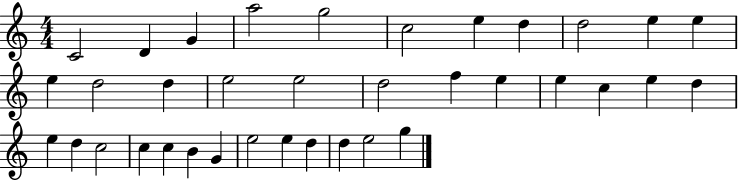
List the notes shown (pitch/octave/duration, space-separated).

C4/h D4/q G4/q A5/h G5/h C5/h E5/q D5/q D5/h E5/q E5/q E5/q D5/h D5/q E5/h E5/h D5/h F5/q E5/q E5/q C5/q E5/q D5/q E5/q D5/q C5/h C5/q C5/q B4/q G4/q E5/h E5/q D5/q D5/q E5/h G5/q